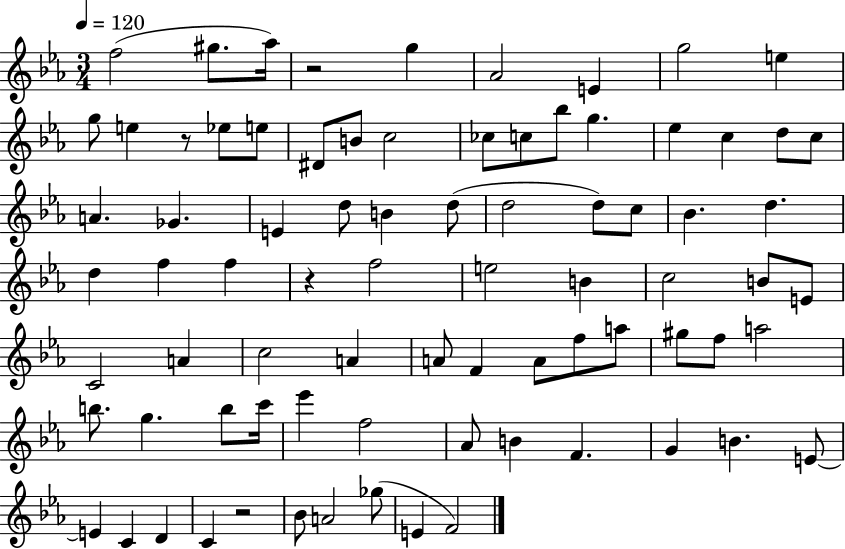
F5/h G#5/e. Ab5/s R/h G5/q Ab4/h E4/q G5/h E5/q G5/e E5/q R/e Eb5/e E5/e D#4/e B4/e C5/h Cb5/e C5/e Bb5/e G5/q. Eb5/q C5/q D5/e C5/e A4/q. Gb4/q. E4/q D5/e B4/q D5/e D5/h D5/e C5/e Bb4/q. D5/q. D5/q F5/q F5/q R/q F5/h E5/h B4/q C5/h B4/e E4/e C4/h A4/q C5/h A4/q A4/e F4/q A4/e F5/e A5/e G#5/e F5/e A5/h B5/e. G5/q. B5/e C6/s Eb6/q F5/h Ab4/e B4/q F4/q. G4/q B4/q. E4/e E4/q C4/q D4/q C4/q R/h Bb4/e A4/h Gb5/e E4/q F4/h